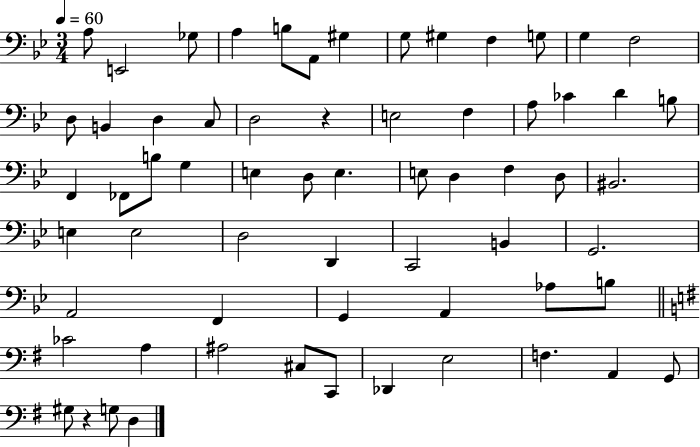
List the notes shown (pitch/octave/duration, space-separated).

A3/e E2/h Gb3/e A3/q B3/e A2/e G#3/q G3/e G#3/q F3/q G3/e G3/q F3/h D3/e B2/q D3/q C3/e D3/h R/q E3/h F3/q A3/e Cb4/q D4/q B3/e F2/q Fb2/e B3/e G3/q E3/q D3/e E3/q. E3/e D3/q F3/q D3/e B#2/h. E3/q E3/h D3/h D2/q C2/h B2/q G2/h. A2/h F2/q G2/q A2/q Ab3/e B3/e Cb4/h A3/q A#3/h C#3/e C2/e Db2/q E3/h F3/q. A2/q G2/e G#3/e R/q G3/e D3/q